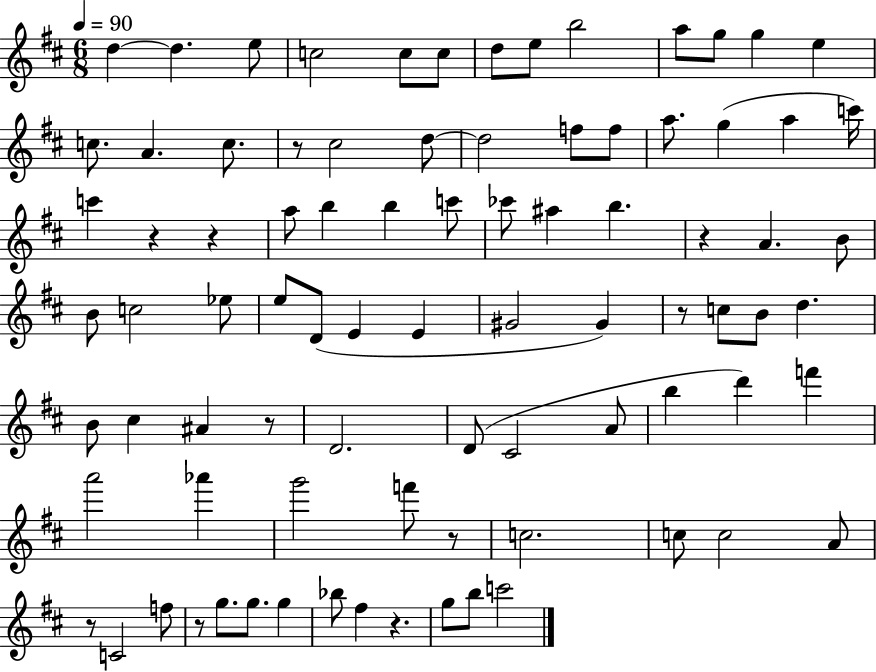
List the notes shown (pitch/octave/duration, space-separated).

D5/q D5/q. E5/e C5/h C5/e C5/e D5/e E5/e B5/h A5/e G5/e G5/q E5/q C5/e. A4/q. C5/e. R/e C#5/h D5/e D5/h F5/e F5/e A5/e. G5/q A5/q C6/s C6/q R/q R/q A5/e B5/q B5/q C6/e Cb6/e A#5/q B5/q. R/q A4/q. B4/e B4/e C5/h Eb5/e E5/e D4/e E4/q E4/q G#4/h G#4/q R/e C5/e B4/e D5/q. B4/e C#5/q A#4/q R/e D4/h. D4/e C#4/h A4/e B5/q D6/q F6/q A6/h Ab6/q G6/h F6/e R/e C5/h. C5/e C5/h A4/e R/e C4/h F5/e R/e G5/e. G5/e. G5/q Bb5/e F#5/q R/q. G5/e B5/e C6/h